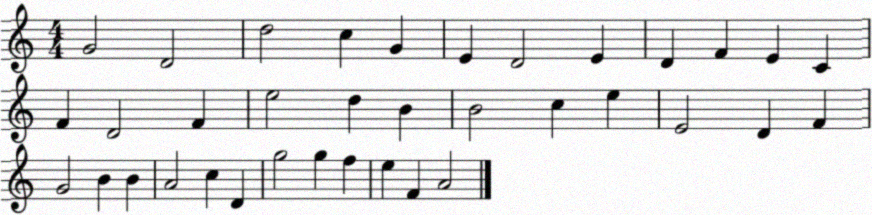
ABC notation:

X:1
T:
M:4/4
L:1/8
K:C
G4 D4 | d4 c2 G2 | E2 D4 E2 | D2 F2 E2 C2 |
F2 D4 F2 | e4 d2 B2 | B4 c2 e2 | E4 D2 F2 |
G4 B2 B2 | A4 c2 D2 | g4 g2 f2 | e2 F2 A4 |]